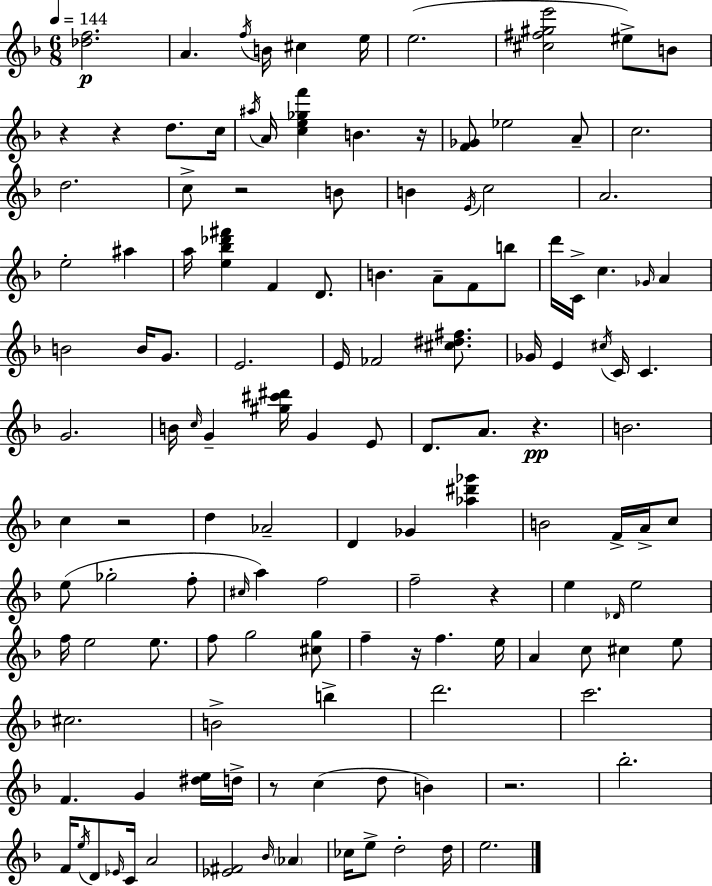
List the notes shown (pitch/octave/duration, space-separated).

[Db5,F5]/h. A4/q. {F5/s} B4/s C#5/q E5/s E5/h. [C#5,F#5,G#5,E6]/h E#5/e B4/e R/q R/q D5/e. C5/s {A#5/s} A4/s [C5,E5,Gb5,F6]/q B4/q. R/s [F4,Gb4]/e Eb5/h A4/e C5/h. D5/h. C5/e R/h B4/e B4/q {E4/s} C5/h A4/h. E5/h A#5/q A5/s [E5,Bb5,Db6,F#6]/q F4/q D4/e. B4/q. A4/e F4/e B5/e D6/s C4/s C5/q. {Gb4/s} A4/q B4/h B4/s G4/e. E4/h. E4/s Fb4/h [C#5,D#5,F#5]/e. Gb4/s E4/q {C#5/s} C4/s C4/q. G4/h. B4/s {C5/s} G4/q [G#5,C#6,D#6]/s G4/q E4/e D4/e. A4/e. R/q. B4/h. C5/q R/h D5/q Ab4/h D4/q Gb4/q [Ab5,D#6,Gb6]/q B4/h F4/s A4/s C5/e E5/e Gb5/h F5/e {C#5/s} A5/q F5/h F5/h R/q E5/q {Db4/s} E5/h F5/s E5/h E5/e. F5/e G5/h [C#5,G5]/e F5/q R/s F5/q. E5/s A4/q C5/e C#5/q E5/e C#5/h. B4/h B5/q D6/h. C6/h. F4/q. G4/q [D#5,E5]/s D5/s R/e C5/q D5/e B4/q R/h. Bb5/h. F4/s {E5/s} D4/e {Eb4/s} C4/s A4/h [Eb4,F#4]/h {Bb4/s} Ab4/q Cb5/s E5/e D5/h D5/s E5/h.